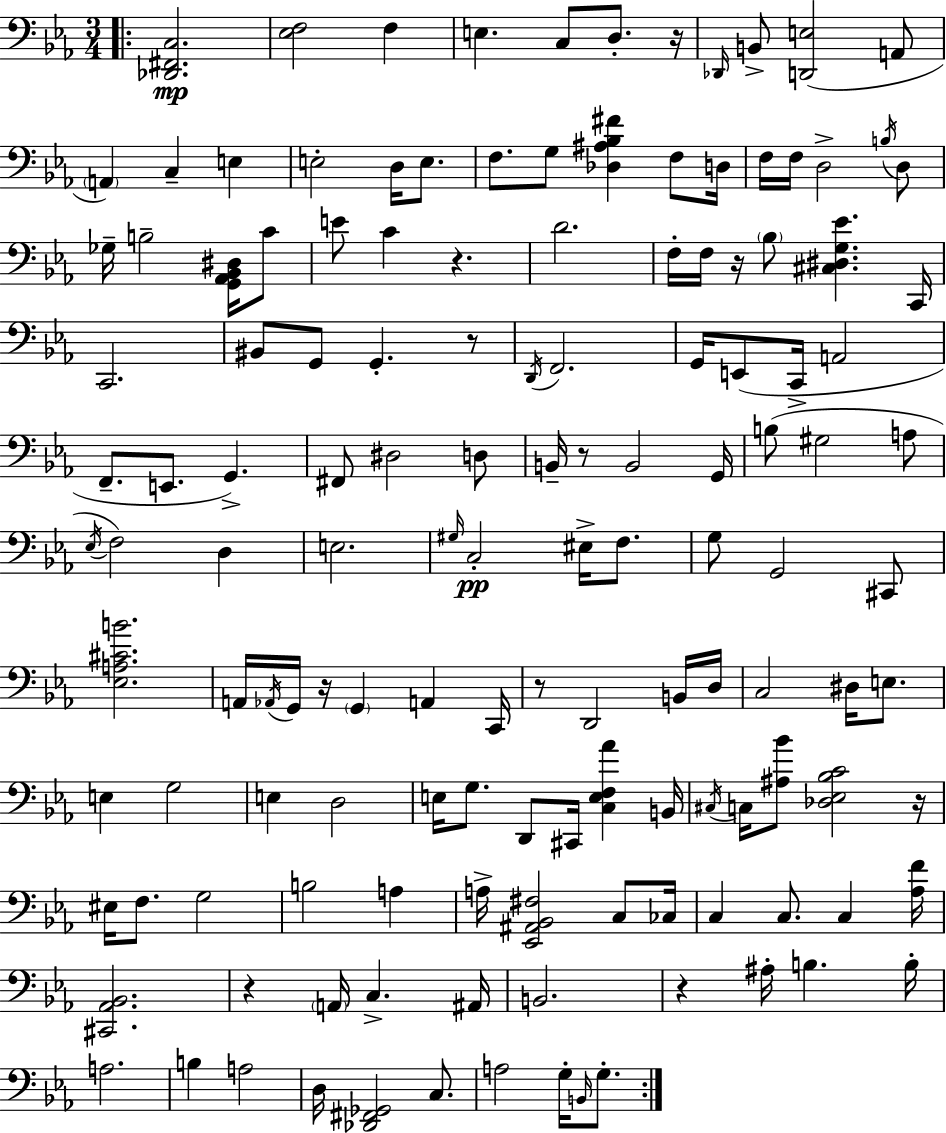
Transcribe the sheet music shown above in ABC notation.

X:1
T:
M:3/4
L:1/8
K:Eb clef=bass
|: !mp![_D,,^F,,C,]6 | [E,F,]4 F,2 | =E,3 C, .D,3/2 z/2 | {_D,,/2} !accent!=B,, ([=D,,=E,]4 =A,, |
=A,,2) !tenuto!C,2 =E,2 | .=E,4 D,/2 =E,3/2 | F,3/2 G, [_D,^A,B,^F]2 =F, =D,/2 | F,/2 F,/2 !accent!D,4 {/=B,/2} D, |
!tenuto!_G,/2 !tenuto!=B,4 [=G,,A,,_B,,^D,]/2 C | =E C2 z3 | D6 | .F,/2 F,/2 z/2 B, [^C,^D,G,E]3 =C,,/2 |
C,,6 | ^B,, G,, .G,,3 z | {/D,,/2} F,,6 | G,,/2 (=E,, !accent!C,,/2 =A,,4 |
!tenuto!F,,3/2 =E,,3/2 !accent!G,,3) | ^F,, ^D,4 =D, | !tenuto!=B,,/2 z =B,,4 G,,/2 | (=B, ^G,4 =A, |
{/E,/2} F,4) D,2 | =E,6 | {^G,/2} !pp!.C,4 !accent!^E,/2 F,3/2 | G, G,,4 ^C,, |
[E,=A,^C=B]6 | =A,,/2 {/_A,,/2} G,,/2 z/2 G,,2 =A,,2 C,,/2 | z D,,4 =B,,/2 D,/2 | C,4 ^D,/2 =E,3/2 |
=E,2 G,4 | =E,2 D,4 | =E,/2 G,3/2 D,, ^C,,/2 [=C,=E,F,A]2 =B,,/2 | {/^C,/2} =C,/2 [^A,B] [_D,E,B,=C]4 z/2 |
^E,/2 F,3/2 G,4 | =B,4 =A,2 | !accent!=A,/2 [E,,^A,,B,,^F,]4 C, _C,/2 | C,2 C,3/2 C,2 [A,F]/2 |
[^C,,A,,B,,]6 | z2 =A,,/2 !accent!C,3 ^A,,/2 | =B,,6 | z2 .^A,/2 =B,3 .=B,/2 |
=A,6 | =B,2 =A,4 | D,/2 [_D,,^F,,_G,,]4 C,3/2 | =A,4 .G,/2 {=B,,/2} .G,3/2 :|